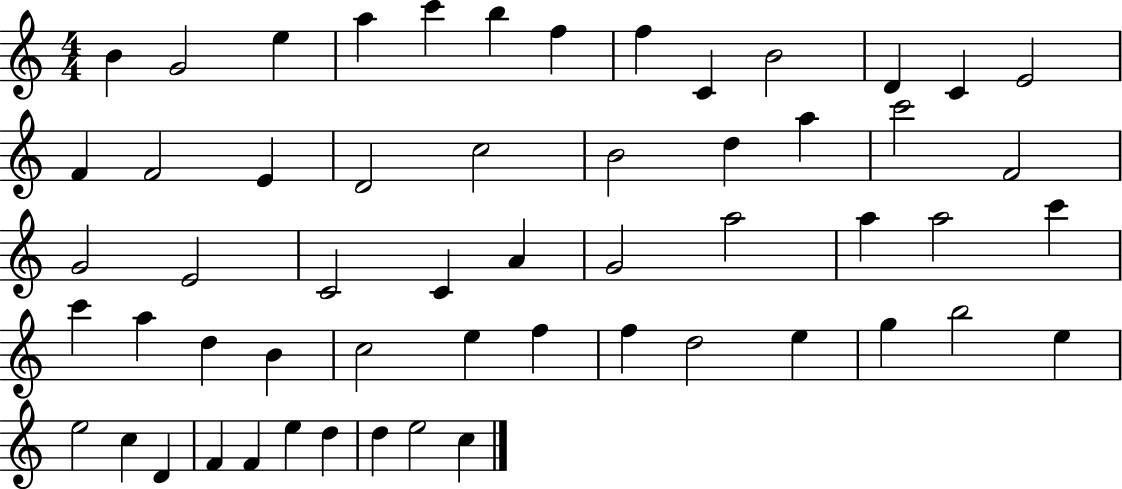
B4/q G4/h E5/q A5/q C6/q B5/q F5/q F5/q C4/q B4/h D4/q C4/q E4/h F4/q F4/h E4/q D4/h C5/h B4/h D5/q A5/q C6/h F4/h G4/h E4/h C4/h C4/q A4/q G4/h A5/h A5/q A5/h C6/q C6/q A5/q D5/q B4/q C5/h E5/q F5/q F5/q D5/h E5/q G5/q B5/h E5/q E5/h C5/q D4/q F4/q F4/q E5/q D5/q D5/q E5/h C5/q